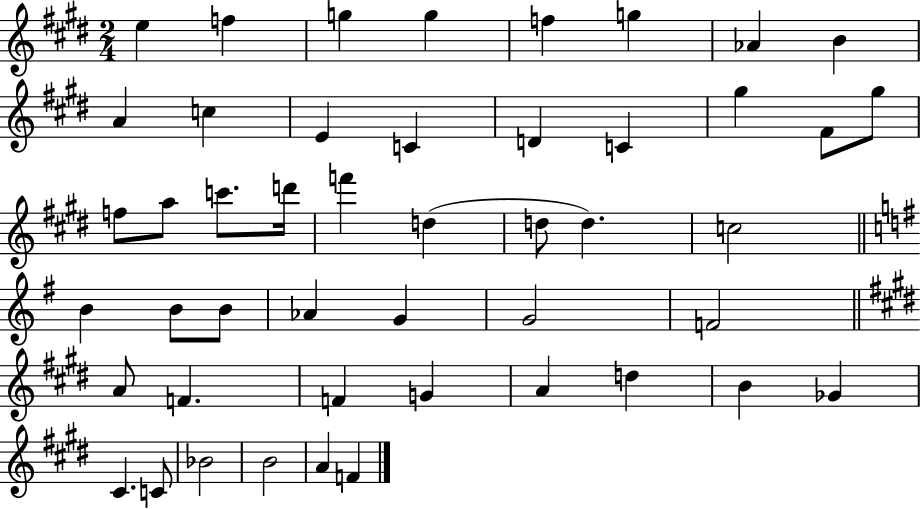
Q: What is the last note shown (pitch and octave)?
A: F4